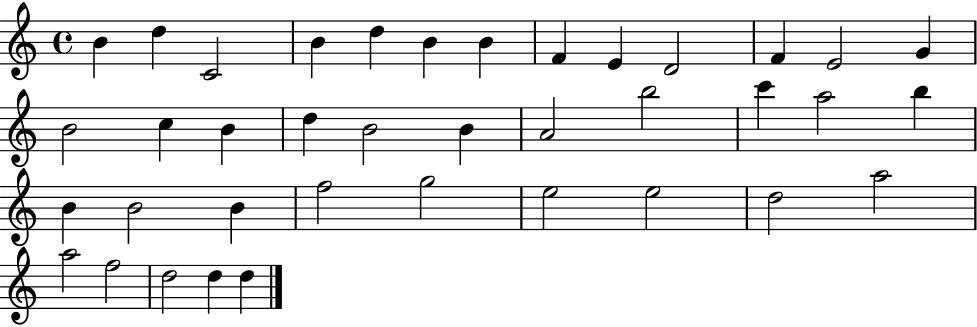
X:1
T:
M:C
L:1/8
K:C
B2 d2 C4 | B2 d2 B2 B2 | F2 E2 D4 | F2 E4 G2 |
B4 c2 B2 | d2 B4 B2 | A4 b4 | c'2 a4 b2 |
B2 B4 B2 | f4 g4 | e4 e4 | d4 a4 |
a4 f4 | d4 d2 d2 |]